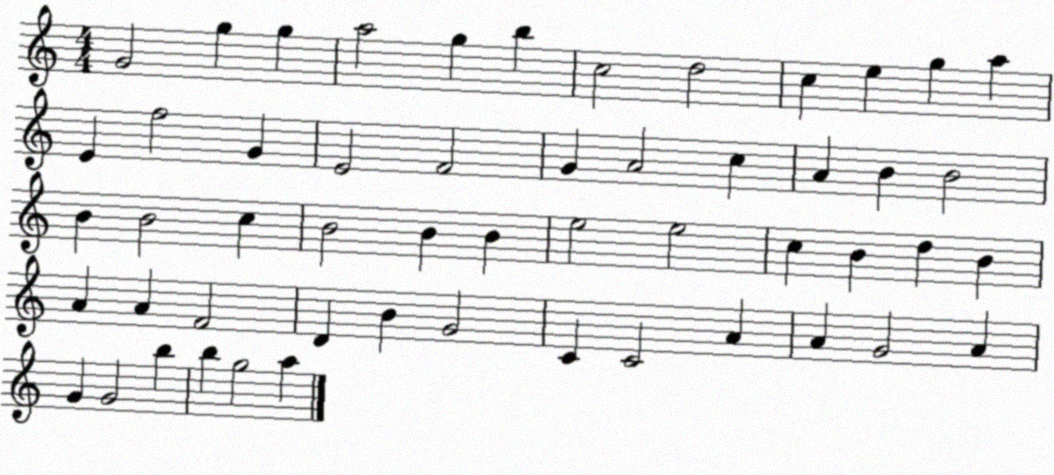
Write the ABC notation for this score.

X:1
T:
M:4/4
L:1/8
K:C
G4 g2 g2 | a4 g2 b2 | c4 d4 | c2 e2 g2 a2 |
E2 f4 G2 | E4 F4 | G2 A4 c2 | A2 B2 B4 |
B2 B4 c2 | B4 B2 B2 | e4 e4 | c2 B2 d2 B2 |
A2 A2 F4 | D2 B2 G4 | C2 C4 A2 | A2 G4 A2 |
G2 G4 b2 | b2 g4 a2 |]